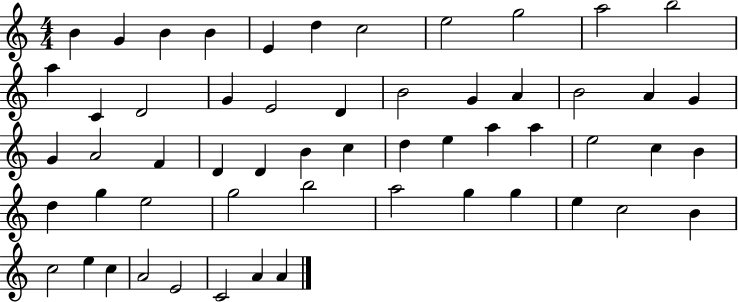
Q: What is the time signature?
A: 4/4